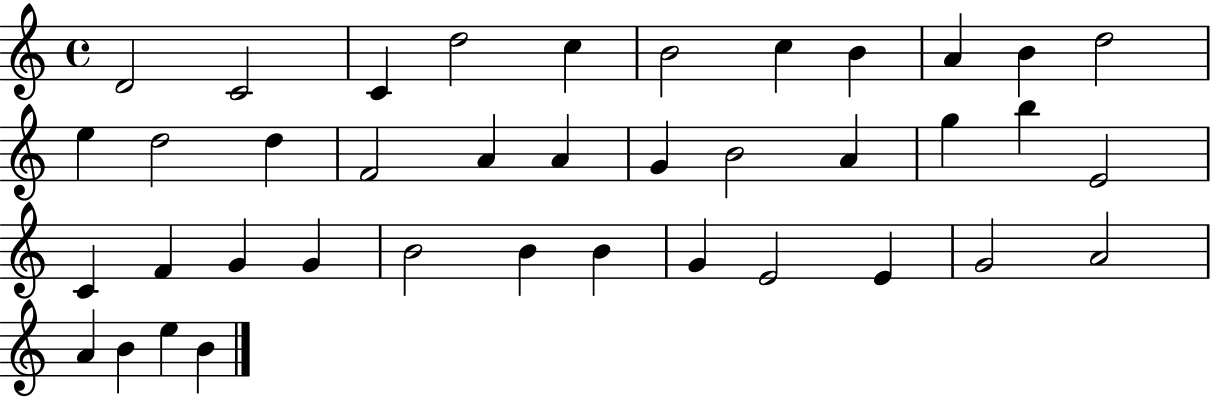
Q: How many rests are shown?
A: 0